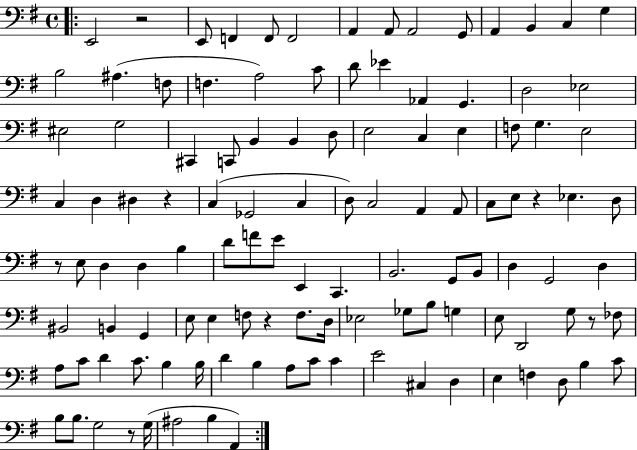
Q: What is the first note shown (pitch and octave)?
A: E2